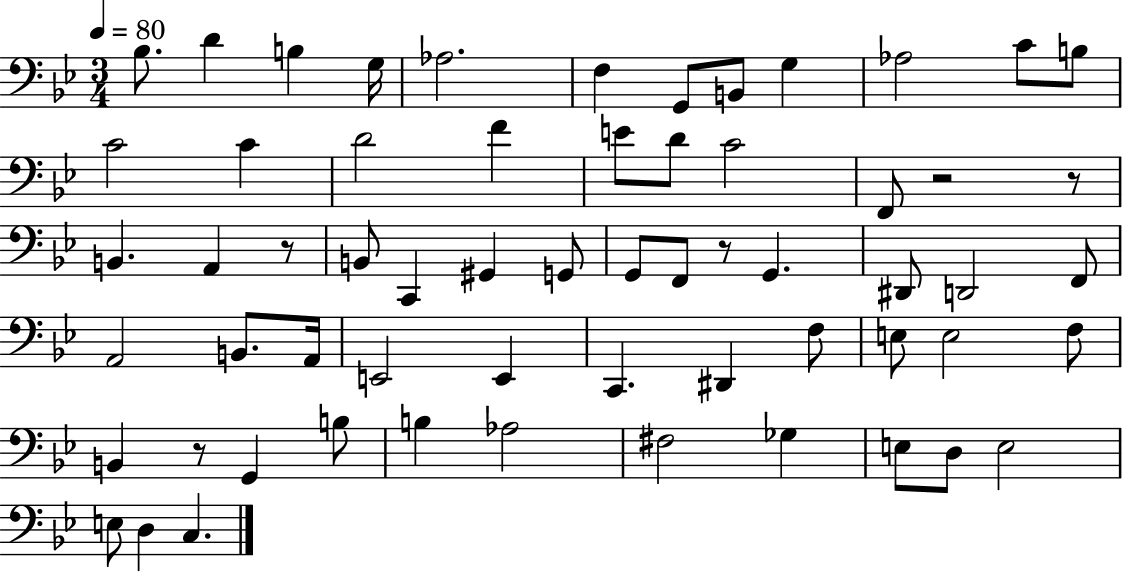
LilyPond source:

{
  \clef bass
  \numericTimeSignature
  \time 3/4
  \key bes \major
  \tempo 4 = 80
  bes8. d'4 b4 g16 | aes2. | f4 g,8 b,8 g4 | aes2 c'8 b8 | \break c'2 c'4 | d'2 f'4 | e'8 d'8 c'2 | f,8 r2 r8 | \break b,4. a,4 r8 | b,8 c,4 gis,4 g,8 | g,8 f,8 r8 g,4. | dis,8 d,2 f,8 | \break a,2 b,8. a,16 | e,2 e,4 | c,4. dis,4 f8 | e8 e2 f8 | \break b,4 r8 g,4 b8 | b4 aes2 | fis2 ges4 | e8 d8 e2 | \break e8 d4 c4. | \bar "|."
}